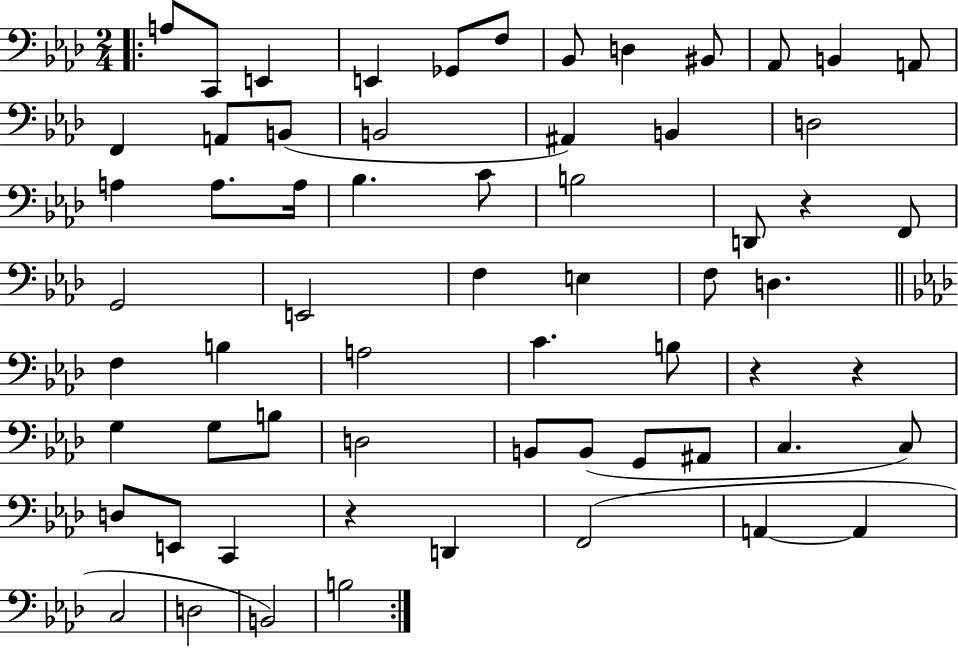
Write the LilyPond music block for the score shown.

{
  \clef bass
  \numericTimeSignature
  \time 2/4
  \key aes \major
  \repeat volta 2 { \bar ".|:" a8 c,8 e,4 | e,4 ges,8 f8 | bes,8 d4 bis,8 | aes,8 b,4 a,8 | \break f,4 a,8 b,8( | b,2 | ais,4) b,4 | d2 | \break a4 a8. a16 | bes4. c'8 | b2 | d,8 r4 f,8 | \break g,2 | e,2 | f4 e4 | f8 d4. | \break \bar "||" \break \key f \minor f4 b4 | a2 | c'4. b8 | r4 r4 | \break g4 g8 b8 | d2 | b,8 b,8( g,8 ais,8 | c4. c8) | \break d8 e,8 c,4 | r4 d,4 | f,2( | a,4~ a,4 | \break c2 | d2 | b,2) | b2 | \break }
}